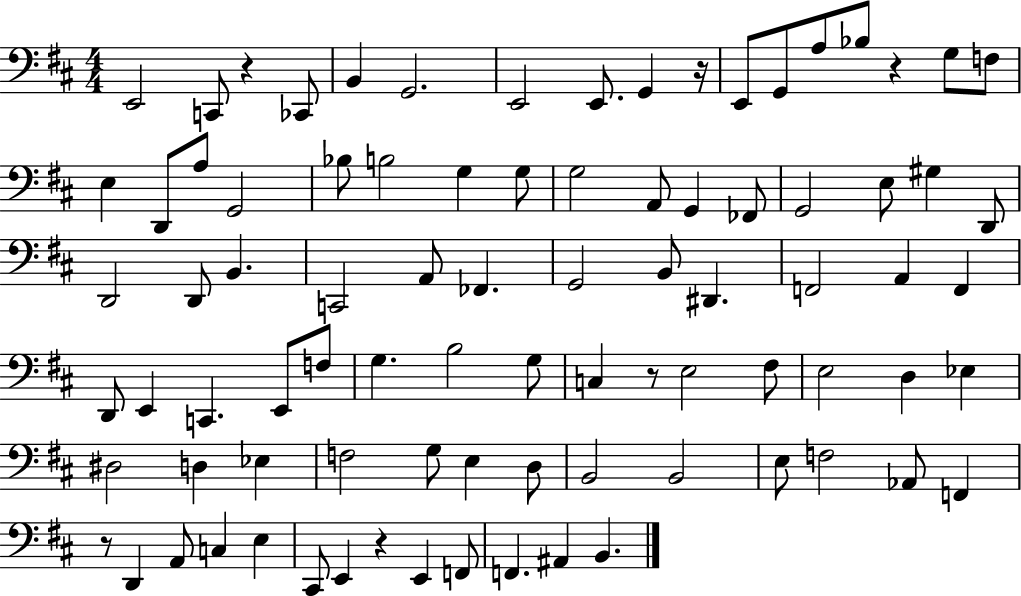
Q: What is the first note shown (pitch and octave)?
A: E2